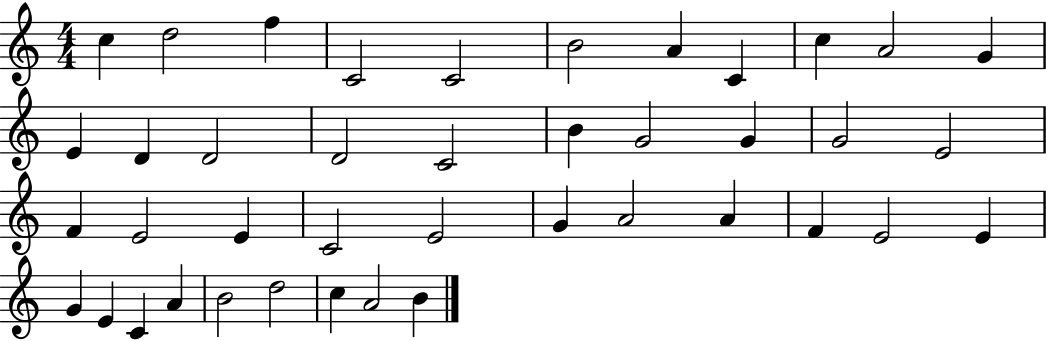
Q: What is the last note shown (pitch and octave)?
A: B4